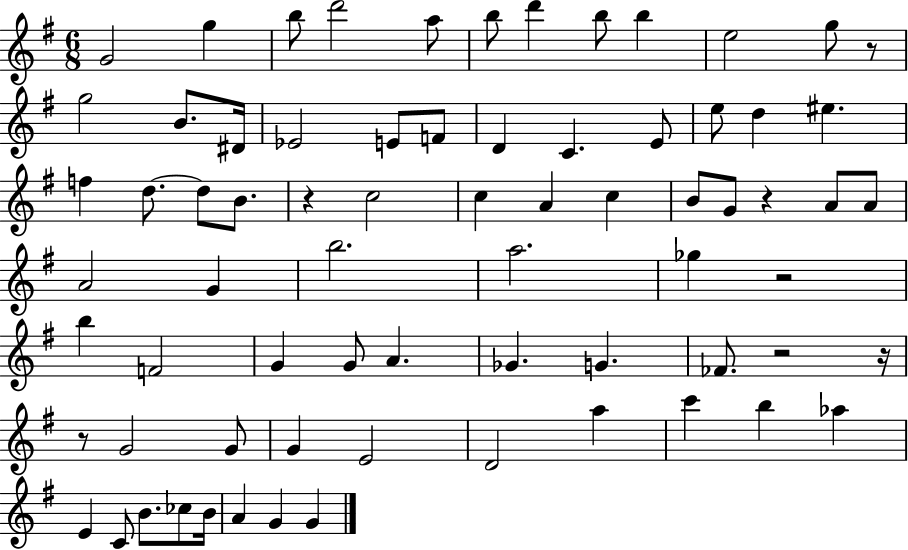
G4/h G5/q B5/e D6/h A5/e B5/e D6/q B5/e B5/q E5/h G5/e R/e G5/h B4/e. D#4/s Eb4/h E4/e F4/e D4/q C4/q. E4/e E5/e D5/q E#5/q. F5/q D5/e. D5/e B4/e. R/q C5/h C5/q A4/q C5/q B4/e G4/e R/q A4/e A4/e A4/h G4/q B5/h. A5/h. Gb5/q R/h B5/q F4/h G4/q G4/e A4/q. Gb4/q. G4/q. Fb4/e. R/h R/s R/e G4/h G4/e G4/q E4/h D4/h A5/q C6/q B5/q Ab5/q E4/q C4/e B4/e. Cb5/e B4/s A4/q G4/q G4/q